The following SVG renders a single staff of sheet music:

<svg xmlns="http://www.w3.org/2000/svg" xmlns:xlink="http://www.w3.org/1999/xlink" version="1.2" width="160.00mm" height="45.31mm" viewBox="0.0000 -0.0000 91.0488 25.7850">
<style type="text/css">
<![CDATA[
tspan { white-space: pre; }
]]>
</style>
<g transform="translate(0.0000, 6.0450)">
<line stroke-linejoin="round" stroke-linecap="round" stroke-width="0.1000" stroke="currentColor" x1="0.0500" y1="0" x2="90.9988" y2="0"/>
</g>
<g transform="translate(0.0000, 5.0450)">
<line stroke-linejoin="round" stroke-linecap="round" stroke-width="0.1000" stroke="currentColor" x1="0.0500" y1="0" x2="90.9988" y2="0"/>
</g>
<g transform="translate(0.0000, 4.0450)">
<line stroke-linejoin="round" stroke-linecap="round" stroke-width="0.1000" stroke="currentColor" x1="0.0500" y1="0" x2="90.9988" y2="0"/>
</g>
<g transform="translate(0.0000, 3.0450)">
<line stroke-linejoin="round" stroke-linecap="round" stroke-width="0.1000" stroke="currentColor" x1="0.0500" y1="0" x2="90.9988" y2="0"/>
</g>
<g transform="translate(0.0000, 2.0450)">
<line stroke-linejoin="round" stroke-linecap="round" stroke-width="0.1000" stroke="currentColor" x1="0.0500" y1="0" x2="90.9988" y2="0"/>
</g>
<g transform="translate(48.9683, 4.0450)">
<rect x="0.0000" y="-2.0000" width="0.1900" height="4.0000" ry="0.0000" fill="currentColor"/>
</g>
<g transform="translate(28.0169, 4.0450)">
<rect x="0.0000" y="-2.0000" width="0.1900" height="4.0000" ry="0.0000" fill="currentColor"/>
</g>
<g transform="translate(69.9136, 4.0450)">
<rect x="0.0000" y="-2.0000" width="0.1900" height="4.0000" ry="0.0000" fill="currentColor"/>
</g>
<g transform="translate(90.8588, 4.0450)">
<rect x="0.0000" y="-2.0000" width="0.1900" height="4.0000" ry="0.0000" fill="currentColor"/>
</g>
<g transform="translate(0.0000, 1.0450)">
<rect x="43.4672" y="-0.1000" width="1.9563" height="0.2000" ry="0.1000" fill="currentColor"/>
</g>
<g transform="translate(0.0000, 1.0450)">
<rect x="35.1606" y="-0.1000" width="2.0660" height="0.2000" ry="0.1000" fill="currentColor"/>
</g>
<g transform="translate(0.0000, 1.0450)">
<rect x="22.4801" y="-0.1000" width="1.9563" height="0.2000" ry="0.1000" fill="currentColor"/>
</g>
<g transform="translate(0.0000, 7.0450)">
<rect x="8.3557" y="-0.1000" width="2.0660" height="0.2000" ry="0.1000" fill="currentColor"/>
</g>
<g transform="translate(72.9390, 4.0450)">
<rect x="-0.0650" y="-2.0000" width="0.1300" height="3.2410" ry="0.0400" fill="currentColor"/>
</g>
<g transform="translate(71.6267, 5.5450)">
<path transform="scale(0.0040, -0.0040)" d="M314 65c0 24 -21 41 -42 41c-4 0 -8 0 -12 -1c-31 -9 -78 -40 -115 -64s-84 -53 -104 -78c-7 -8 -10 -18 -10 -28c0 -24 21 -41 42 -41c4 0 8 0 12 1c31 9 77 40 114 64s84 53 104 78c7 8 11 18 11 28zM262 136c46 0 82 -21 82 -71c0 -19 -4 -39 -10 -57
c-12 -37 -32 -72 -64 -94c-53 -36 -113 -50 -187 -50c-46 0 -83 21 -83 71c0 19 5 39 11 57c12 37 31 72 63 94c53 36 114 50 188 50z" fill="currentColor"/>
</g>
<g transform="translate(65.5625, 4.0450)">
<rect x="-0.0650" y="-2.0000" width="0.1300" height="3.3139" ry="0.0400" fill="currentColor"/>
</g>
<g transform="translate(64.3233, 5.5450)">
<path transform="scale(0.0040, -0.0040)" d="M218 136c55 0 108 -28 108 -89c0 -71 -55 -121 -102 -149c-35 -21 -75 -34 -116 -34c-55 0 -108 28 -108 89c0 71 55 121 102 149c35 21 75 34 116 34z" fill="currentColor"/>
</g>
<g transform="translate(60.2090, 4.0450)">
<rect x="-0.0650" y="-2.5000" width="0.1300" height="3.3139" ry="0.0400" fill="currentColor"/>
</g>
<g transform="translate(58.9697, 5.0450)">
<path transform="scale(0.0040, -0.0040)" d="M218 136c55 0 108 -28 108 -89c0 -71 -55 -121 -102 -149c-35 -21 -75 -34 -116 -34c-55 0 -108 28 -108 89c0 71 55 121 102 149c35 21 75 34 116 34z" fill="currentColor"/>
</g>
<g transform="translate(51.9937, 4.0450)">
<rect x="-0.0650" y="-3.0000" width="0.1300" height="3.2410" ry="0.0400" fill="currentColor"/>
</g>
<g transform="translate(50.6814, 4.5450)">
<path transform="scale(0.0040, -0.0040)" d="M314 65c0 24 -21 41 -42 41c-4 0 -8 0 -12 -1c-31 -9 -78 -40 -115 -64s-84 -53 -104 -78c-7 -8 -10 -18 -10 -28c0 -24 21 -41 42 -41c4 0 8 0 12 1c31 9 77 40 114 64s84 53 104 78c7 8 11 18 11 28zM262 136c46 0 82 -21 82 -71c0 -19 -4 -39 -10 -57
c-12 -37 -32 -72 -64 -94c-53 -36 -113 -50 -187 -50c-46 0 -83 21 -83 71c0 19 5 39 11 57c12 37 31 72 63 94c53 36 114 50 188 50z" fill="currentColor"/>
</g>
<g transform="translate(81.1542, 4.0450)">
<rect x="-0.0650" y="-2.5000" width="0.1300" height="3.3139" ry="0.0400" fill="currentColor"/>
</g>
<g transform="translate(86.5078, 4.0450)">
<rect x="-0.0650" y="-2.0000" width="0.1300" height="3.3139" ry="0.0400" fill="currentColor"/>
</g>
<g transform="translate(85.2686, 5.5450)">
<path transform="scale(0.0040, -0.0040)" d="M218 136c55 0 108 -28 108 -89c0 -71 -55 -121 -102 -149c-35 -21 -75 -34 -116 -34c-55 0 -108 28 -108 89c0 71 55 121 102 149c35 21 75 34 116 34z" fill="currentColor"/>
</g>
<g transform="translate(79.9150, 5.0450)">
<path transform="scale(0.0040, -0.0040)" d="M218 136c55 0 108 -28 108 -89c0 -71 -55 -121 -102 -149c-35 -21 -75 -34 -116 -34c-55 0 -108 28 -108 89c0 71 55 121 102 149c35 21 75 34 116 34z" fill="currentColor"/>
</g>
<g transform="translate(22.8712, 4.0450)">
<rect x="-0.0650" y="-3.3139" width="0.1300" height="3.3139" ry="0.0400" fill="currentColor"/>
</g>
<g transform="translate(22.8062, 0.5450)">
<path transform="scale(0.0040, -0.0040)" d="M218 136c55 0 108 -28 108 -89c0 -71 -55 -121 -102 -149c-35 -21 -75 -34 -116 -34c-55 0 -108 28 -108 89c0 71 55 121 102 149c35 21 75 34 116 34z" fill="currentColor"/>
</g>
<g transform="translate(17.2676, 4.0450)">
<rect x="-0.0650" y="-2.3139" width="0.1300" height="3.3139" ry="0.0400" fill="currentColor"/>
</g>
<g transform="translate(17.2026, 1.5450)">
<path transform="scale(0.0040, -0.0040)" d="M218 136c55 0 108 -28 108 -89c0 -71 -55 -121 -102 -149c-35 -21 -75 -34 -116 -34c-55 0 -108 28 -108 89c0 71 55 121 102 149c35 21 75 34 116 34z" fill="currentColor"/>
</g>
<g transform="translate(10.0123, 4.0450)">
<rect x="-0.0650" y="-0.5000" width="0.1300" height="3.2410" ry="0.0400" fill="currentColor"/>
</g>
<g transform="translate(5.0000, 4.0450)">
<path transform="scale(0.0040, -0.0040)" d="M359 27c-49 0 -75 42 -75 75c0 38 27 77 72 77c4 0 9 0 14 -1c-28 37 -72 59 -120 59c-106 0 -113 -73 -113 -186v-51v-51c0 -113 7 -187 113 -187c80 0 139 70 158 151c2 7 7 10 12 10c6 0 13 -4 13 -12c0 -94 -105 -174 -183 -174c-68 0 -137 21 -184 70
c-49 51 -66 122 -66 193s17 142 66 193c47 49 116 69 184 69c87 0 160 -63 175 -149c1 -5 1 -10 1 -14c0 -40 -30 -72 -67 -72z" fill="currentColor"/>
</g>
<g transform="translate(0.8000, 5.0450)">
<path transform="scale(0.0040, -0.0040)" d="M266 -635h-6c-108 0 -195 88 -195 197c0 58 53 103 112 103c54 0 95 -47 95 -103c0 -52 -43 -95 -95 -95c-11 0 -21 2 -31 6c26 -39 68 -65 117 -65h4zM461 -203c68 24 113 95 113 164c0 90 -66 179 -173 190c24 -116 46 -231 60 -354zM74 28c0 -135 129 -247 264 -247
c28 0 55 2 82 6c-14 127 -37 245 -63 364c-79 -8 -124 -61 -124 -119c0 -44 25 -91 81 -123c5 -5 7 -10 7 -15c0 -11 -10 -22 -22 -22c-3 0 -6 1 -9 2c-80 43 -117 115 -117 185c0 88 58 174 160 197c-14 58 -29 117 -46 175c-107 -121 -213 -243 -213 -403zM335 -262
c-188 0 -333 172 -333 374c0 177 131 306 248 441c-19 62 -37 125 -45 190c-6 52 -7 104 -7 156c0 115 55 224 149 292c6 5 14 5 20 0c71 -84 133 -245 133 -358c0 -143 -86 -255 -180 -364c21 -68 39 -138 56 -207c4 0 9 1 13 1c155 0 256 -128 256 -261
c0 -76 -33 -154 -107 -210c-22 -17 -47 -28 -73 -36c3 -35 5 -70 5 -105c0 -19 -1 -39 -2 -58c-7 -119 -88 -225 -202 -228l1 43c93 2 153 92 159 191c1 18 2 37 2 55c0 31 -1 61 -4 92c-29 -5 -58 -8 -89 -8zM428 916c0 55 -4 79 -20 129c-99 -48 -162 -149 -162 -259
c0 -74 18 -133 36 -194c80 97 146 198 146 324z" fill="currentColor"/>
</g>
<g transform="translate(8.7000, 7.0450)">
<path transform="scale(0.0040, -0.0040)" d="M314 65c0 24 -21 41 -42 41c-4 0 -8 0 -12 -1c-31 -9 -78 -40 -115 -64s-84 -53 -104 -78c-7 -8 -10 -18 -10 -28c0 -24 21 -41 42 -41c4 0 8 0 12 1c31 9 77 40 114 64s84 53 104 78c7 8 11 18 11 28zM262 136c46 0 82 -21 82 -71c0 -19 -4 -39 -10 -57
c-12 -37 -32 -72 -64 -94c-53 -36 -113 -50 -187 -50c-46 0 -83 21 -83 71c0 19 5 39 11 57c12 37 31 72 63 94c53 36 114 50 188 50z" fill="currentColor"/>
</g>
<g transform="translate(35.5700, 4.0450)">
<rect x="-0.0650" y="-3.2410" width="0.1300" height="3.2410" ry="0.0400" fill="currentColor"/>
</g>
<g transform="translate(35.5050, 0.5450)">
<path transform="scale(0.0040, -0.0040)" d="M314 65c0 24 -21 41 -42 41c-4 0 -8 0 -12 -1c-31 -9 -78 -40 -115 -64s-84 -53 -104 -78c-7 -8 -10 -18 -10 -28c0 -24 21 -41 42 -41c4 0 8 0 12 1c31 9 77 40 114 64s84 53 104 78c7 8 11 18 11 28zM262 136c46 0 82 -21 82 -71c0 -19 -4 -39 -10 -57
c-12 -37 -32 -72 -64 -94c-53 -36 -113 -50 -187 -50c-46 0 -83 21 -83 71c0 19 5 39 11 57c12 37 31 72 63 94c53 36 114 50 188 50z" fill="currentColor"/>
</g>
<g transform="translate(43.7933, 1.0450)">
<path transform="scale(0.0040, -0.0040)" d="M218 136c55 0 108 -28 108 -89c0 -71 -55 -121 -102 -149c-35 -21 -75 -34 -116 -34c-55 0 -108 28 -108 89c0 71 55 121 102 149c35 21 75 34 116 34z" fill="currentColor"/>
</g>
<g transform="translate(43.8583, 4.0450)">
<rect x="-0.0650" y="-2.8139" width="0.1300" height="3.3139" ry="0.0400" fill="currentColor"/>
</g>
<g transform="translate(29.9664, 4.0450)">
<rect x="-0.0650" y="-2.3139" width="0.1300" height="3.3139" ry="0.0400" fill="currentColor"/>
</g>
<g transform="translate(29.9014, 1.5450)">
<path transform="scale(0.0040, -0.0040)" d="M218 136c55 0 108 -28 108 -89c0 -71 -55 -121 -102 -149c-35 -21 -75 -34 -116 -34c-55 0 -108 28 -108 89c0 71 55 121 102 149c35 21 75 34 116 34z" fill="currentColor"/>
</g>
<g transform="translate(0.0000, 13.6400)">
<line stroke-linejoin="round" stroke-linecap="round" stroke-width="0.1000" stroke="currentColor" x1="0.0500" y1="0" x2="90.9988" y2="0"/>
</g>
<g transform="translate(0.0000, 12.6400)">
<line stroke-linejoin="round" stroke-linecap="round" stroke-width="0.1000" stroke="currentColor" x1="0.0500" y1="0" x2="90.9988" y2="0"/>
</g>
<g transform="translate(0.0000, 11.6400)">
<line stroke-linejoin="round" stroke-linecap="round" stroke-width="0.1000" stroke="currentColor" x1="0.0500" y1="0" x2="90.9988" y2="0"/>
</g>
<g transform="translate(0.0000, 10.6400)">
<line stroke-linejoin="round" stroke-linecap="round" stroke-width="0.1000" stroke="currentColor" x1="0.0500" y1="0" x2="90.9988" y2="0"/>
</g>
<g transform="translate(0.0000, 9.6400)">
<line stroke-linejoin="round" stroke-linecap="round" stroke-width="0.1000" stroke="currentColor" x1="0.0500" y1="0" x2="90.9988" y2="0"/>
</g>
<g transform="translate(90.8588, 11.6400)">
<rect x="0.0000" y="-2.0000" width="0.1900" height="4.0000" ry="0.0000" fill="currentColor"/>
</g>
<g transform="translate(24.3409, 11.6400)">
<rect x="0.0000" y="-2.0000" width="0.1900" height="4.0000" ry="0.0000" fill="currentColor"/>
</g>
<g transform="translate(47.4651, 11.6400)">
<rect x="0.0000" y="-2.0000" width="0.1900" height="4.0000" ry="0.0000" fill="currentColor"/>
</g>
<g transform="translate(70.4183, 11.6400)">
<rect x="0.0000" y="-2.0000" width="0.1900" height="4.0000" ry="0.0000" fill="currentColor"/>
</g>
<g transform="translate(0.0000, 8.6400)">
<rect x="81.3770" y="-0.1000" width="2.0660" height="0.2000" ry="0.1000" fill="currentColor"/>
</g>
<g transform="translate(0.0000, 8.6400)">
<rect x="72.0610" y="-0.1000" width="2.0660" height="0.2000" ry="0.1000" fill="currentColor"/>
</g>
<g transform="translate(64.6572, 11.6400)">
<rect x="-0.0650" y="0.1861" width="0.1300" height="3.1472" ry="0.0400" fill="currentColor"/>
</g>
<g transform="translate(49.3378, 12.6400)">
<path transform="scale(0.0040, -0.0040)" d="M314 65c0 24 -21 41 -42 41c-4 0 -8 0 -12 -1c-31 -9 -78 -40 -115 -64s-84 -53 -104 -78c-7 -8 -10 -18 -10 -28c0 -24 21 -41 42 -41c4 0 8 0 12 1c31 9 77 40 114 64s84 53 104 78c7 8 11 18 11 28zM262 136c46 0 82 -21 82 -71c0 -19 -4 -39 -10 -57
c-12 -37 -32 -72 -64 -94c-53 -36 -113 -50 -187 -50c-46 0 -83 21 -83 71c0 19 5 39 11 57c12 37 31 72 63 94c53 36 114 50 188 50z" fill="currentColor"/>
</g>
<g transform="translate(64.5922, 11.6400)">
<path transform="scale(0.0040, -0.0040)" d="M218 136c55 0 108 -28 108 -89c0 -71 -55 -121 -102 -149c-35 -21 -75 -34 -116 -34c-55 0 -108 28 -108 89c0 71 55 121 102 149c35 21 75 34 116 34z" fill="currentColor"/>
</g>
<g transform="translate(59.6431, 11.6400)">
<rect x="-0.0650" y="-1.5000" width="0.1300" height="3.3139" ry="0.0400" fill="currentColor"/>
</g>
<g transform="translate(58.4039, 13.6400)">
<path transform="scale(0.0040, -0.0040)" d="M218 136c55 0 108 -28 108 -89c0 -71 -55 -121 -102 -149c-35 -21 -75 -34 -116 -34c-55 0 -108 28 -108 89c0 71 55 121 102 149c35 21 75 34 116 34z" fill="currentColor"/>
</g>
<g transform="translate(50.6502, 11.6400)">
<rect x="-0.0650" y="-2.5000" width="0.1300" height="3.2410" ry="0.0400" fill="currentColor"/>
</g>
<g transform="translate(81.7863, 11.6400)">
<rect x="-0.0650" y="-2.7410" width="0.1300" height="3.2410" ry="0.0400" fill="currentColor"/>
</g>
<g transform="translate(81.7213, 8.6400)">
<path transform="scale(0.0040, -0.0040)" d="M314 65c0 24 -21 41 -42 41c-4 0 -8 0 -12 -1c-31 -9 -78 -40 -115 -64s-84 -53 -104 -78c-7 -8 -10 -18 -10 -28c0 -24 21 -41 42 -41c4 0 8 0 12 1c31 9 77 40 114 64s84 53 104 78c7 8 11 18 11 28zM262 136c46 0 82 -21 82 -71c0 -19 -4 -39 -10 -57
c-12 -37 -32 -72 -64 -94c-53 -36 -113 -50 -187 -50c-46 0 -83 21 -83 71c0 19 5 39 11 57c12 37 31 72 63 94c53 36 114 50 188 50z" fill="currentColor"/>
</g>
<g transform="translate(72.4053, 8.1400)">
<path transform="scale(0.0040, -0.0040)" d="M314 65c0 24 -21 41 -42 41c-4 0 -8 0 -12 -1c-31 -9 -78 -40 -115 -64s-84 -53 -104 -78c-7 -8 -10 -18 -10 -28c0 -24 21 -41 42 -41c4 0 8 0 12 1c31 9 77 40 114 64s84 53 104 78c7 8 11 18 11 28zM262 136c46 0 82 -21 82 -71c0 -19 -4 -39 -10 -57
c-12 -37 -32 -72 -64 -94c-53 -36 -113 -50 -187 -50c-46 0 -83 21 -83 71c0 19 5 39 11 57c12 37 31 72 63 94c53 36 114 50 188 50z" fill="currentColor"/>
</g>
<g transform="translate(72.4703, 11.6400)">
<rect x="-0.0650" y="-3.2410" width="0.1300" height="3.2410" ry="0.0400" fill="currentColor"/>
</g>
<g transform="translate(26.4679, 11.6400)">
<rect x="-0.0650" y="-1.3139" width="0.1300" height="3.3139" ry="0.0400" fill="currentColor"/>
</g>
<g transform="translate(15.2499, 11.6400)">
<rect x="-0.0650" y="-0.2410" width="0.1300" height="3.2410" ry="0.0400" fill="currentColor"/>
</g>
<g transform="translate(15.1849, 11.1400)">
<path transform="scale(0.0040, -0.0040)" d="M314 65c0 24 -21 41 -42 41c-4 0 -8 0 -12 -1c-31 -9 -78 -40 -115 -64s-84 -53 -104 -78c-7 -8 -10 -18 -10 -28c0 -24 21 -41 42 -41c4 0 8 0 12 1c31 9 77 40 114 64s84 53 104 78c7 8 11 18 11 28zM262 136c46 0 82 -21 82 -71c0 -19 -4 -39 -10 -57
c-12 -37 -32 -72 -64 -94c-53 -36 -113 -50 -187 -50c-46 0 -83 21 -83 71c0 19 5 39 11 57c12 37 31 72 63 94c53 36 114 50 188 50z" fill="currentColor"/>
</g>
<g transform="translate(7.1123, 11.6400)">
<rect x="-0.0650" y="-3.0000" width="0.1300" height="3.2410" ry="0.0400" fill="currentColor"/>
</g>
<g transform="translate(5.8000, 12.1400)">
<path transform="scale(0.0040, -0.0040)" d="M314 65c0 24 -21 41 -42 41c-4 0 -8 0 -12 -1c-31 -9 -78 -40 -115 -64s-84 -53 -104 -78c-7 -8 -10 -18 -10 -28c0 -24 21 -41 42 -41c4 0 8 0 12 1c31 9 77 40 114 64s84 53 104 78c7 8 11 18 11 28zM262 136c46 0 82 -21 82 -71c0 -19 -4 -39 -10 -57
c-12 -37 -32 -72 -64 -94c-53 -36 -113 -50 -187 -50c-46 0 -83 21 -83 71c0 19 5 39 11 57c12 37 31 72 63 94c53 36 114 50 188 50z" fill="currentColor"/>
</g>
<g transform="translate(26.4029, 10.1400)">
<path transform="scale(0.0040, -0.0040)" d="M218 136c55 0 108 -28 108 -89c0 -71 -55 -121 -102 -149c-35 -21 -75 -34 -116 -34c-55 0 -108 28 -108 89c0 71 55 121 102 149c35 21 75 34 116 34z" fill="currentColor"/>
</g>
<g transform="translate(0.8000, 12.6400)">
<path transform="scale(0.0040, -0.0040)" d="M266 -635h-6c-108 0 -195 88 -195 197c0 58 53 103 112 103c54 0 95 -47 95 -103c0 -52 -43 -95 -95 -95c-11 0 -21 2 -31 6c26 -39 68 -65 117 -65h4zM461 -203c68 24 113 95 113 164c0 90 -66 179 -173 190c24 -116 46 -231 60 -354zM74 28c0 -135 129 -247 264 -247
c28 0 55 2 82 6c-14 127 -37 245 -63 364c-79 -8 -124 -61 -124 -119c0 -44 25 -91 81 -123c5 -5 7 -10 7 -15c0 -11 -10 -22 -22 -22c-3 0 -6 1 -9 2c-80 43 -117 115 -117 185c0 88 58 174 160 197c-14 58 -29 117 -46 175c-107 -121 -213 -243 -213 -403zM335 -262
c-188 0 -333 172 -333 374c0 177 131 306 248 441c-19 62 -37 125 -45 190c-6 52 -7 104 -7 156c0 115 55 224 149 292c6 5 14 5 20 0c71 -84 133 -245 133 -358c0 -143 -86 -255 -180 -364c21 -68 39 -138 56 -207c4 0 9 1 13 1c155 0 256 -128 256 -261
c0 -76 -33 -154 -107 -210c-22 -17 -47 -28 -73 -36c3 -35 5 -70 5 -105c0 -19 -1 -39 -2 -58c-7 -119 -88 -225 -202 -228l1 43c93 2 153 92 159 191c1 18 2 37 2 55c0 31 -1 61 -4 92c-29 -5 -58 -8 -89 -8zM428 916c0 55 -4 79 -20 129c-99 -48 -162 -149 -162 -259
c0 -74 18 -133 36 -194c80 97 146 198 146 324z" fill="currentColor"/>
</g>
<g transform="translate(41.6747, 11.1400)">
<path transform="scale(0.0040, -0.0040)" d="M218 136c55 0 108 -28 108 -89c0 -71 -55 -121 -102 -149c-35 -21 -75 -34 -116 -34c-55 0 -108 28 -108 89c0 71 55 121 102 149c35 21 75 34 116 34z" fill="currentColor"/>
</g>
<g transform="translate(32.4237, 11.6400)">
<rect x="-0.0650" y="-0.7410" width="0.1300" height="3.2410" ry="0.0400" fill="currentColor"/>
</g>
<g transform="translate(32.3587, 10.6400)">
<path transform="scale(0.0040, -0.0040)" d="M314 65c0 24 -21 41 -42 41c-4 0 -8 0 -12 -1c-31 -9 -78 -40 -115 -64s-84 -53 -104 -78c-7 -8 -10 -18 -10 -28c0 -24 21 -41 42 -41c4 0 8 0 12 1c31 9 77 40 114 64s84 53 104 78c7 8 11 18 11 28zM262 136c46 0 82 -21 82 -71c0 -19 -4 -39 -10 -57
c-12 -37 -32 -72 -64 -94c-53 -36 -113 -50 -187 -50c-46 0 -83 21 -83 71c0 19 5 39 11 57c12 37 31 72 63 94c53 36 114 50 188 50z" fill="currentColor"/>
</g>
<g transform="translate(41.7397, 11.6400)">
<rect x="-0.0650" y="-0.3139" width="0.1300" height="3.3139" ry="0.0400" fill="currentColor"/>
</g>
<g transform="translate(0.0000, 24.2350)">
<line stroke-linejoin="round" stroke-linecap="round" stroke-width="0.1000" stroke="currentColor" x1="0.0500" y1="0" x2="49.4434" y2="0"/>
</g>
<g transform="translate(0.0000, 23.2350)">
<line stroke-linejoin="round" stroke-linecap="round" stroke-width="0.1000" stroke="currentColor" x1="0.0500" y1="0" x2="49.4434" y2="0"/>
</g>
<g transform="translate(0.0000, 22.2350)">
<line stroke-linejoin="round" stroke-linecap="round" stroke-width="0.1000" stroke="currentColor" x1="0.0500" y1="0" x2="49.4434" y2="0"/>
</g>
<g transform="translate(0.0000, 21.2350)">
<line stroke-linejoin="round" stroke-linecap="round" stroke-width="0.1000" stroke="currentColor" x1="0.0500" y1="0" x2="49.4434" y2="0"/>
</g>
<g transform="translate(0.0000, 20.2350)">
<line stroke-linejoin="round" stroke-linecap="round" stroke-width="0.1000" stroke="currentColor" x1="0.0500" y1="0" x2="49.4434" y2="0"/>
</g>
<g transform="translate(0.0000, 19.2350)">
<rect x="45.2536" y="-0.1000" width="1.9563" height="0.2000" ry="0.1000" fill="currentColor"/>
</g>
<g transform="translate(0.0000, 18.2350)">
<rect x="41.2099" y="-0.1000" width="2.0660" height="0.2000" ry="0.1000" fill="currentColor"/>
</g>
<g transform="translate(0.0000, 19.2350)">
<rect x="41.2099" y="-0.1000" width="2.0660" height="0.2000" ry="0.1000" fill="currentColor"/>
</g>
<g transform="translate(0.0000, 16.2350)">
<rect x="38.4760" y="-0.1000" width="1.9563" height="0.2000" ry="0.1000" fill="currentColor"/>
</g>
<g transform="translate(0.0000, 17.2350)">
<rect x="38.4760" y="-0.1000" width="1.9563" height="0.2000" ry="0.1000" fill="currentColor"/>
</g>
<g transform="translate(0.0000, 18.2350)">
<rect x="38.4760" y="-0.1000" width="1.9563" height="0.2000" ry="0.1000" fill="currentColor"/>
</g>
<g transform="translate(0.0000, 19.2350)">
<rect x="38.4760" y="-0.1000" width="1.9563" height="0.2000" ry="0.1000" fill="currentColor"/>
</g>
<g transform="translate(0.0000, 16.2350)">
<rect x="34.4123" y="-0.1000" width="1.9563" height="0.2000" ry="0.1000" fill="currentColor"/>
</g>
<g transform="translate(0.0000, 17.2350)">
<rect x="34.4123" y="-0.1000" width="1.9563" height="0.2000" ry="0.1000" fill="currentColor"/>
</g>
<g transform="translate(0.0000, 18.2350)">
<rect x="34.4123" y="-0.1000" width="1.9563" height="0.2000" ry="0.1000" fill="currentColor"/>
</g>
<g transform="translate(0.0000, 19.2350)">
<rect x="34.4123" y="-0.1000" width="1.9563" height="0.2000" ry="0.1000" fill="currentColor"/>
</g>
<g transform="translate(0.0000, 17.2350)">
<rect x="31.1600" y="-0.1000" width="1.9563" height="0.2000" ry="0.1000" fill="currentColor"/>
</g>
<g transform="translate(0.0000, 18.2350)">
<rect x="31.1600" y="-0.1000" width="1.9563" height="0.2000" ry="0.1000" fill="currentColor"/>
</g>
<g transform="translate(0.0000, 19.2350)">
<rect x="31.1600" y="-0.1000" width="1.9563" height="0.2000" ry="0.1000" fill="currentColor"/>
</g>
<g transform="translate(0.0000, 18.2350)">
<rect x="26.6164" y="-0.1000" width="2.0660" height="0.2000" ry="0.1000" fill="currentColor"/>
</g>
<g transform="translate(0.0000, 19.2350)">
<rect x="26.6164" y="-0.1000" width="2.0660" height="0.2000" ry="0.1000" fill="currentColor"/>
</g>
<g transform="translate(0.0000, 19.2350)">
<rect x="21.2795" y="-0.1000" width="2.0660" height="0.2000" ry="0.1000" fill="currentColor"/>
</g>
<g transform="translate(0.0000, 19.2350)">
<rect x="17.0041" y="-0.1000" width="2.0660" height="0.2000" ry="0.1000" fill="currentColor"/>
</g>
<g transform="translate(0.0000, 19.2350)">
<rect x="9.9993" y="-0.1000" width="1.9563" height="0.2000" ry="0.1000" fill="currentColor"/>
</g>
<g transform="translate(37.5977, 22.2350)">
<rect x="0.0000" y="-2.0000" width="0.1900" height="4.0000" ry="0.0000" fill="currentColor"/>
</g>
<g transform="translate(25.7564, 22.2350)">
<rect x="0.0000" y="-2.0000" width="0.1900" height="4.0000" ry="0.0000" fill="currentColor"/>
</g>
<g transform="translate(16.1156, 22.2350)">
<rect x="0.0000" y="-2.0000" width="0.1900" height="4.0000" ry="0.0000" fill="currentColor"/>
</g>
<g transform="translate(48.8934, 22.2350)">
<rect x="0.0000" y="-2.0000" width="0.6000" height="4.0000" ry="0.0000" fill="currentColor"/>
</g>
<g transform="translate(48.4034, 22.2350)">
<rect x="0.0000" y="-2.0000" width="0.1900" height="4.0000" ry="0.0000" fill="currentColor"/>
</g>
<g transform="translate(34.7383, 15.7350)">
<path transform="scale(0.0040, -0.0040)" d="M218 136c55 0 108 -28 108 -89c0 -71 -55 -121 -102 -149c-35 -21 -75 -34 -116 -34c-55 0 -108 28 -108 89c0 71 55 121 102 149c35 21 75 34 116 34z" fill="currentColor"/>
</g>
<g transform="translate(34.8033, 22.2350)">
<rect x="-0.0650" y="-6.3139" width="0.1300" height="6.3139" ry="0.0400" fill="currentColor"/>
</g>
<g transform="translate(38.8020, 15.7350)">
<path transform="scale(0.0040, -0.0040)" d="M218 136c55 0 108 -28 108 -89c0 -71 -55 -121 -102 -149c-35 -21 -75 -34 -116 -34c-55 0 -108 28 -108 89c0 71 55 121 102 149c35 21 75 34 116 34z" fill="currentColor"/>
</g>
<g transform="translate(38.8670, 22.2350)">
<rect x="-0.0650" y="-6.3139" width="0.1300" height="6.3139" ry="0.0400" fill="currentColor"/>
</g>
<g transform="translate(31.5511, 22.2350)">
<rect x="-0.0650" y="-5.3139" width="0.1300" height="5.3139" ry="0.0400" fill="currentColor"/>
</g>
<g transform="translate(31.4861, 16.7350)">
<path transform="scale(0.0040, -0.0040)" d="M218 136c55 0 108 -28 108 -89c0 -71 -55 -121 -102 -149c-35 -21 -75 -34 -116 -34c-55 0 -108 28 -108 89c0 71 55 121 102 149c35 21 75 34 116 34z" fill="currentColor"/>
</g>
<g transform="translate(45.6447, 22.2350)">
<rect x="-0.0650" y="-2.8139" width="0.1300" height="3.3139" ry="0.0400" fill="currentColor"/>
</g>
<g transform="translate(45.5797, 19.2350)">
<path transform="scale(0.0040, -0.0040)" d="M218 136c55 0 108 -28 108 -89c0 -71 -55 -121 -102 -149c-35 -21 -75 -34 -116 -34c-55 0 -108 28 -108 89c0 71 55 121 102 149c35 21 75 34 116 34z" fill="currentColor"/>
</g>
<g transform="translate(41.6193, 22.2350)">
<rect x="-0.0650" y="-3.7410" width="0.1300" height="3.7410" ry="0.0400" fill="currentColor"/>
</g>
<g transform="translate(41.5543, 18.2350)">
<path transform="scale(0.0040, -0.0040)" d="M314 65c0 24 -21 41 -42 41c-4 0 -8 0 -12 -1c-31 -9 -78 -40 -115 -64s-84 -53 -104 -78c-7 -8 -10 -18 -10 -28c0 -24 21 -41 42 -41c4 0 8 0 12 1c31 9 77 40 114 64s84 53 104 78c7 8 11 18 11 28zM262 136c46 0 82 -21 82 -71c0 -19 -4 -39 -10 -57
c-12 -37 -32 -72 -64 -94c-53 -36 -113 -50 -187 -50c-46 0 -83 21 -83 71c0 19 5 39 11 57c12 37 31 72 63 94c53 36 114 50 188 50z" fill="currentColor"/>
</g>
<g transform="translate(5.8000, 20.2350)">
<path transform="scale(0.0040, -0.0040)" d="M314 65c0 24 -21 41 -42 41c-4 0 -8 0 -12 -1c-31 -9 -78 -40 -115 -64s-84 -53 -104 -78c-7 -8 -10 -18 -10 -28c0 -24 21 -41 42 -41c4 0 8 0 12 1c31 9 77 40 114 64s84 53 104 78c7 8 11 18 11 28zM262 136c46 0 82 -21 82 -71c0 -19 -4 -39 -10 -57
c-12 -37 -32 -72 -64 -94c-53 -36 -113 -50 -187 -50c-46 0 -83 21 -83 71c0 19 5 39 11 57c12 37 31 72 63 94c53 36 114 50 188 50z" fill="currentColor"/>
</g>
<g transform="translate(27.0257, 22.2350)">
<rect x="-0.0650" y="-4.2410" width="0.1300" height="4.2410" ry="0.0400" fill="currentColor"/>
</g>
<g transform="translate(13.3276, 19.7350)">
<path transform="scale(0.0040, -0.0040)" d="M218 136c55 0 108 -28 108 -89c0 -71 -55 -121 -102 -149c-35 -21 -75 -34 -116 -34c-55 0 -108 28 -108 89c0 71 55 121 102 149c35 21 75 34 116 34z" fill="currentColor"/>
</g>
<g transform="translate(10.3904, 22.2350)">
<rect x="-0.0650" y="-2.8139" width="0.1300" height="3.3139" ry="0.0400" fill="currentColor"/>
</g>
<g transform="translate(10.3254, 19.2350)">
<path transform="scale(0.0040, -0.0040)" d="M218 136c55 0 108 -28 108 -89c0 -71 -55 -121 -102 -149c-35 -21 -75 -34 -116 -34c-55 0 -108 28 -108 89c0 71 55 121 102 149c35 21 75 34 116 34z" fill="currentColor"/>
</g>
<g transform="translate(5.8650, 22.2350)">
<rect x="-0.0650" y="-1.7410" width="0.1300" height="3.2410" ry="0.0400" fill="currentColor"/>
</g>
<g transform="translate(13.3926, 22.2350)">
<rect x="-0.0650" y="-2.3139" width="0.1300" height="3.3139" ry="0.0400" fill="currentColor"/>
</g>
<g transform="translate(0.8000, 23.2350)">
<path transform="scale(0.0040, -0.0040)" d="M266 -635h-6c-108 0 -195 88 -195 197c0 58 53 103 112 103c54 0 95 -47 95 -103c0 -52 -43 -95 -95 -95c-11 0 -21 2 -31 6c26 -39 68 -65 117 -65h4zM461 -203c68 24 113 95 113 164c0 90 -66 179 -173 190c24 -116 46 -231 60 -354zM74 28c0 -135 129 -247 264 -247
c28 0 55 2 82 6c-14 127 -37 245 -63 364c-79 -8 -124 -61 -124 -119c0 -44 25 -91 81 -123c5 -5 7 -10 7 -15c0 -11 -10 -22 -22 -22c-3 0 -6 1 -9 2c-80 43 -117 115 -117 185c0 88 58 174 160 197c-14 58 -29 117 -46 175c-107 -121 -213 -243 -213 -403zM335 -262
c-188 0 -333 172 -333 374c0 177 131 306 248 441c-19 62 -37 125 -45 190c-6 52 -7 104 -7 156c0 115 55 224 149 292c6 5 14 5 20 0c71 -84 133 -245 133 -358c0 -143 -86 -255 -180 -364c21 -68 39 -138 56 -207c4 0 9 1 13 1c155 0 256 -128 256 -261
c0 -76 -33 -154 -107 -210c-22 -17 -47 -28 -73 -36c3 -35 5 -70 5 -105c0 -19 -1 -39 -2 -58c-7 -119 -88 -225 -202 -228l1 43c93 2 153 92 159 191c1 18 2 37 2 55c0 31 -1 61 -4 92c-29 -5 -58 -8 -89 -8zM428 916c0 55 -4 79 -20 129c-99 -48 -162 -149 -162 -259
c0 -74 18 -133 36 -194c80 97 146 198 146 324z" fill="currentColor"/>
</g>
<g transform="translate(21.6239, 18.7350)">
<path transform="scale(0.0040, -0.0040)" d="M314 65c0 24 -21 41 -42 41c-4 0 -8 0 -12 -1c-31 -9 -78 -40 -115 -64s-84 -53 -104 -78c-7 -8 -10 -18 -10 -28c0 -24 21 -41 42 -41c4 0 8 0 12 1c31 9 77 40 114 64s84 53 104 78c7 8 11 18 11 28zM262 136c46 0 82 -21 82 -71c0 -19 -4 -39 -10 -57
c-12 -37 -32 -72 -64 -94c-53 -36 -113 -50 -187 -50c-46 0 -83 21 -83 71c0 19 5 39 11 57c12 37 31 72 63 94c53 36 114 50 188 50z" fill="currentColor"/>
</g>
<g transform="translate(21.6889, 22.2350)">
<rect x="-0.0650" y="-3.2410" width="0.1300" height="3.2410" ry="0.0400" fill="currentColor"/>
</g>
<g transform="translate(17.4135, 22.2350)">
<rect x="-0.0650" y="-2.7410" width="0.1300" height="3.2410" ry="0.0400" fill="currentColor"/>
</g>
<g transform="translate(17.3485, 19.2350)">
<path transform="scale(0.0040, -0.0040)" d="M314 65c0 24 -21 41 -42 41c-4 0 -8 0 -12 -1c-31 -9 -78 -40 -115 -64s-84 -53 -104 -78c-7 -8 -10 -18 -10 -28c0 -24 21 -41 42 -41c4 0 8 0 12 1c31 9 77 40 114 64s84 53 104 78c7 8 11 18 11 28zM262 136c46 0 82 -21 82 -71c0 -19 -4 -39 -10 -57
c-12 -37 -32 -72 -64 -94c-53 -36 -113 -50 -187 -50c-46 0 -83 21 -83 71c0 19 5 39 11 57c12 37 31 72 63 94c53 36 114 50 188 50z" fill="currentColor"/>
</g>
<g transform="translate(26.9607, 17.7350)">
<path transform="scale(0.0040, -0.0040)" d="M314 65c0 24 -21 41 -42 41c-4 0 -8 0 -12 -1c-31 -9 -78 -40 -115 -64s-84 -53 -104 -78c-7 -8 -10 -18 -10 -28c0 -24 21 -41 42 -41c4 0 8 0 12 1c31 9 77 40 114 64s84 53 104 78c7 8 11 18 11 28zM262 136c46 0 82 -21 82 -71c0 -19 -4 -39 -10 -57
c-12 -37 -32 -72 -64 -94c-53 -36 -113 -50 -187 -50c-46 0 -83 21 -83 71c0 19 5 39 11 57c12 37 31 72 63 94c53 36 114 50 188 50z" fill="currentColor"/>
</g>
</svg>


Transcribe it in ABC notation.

X:1
T:
M:C
L:1/8
K:C
C4 g2 b2 | g2 b4 a2 | A4 G2 F2 | F4 G2 F2 |
A4 c4 | e2 d4 c2 | G4 E2 B2 | b4 a4 |
f4 a2 g2 | a4 b4 | d'4 f'2 a'2 | a'2 c'4 a2 |]